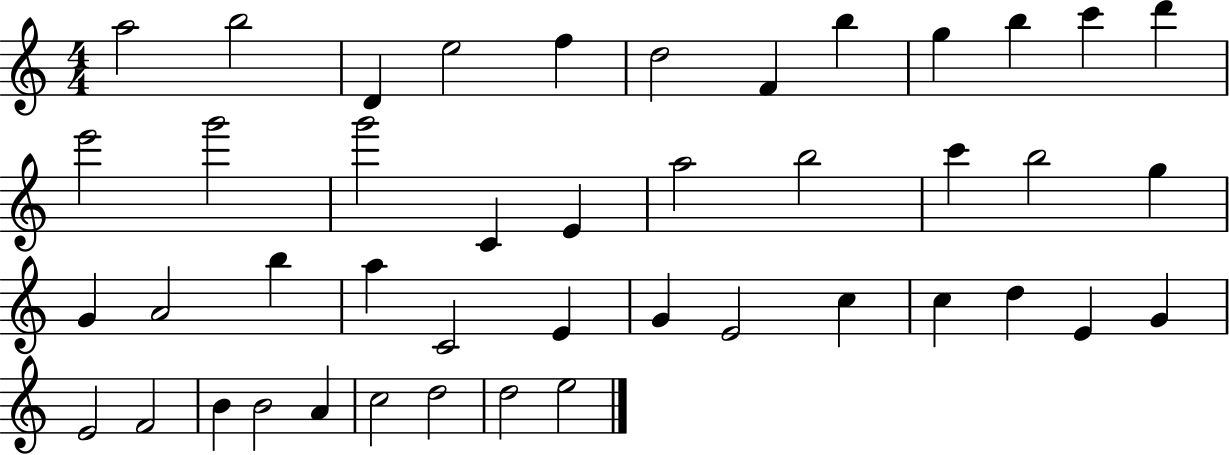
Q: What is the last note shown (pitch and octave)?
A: E5